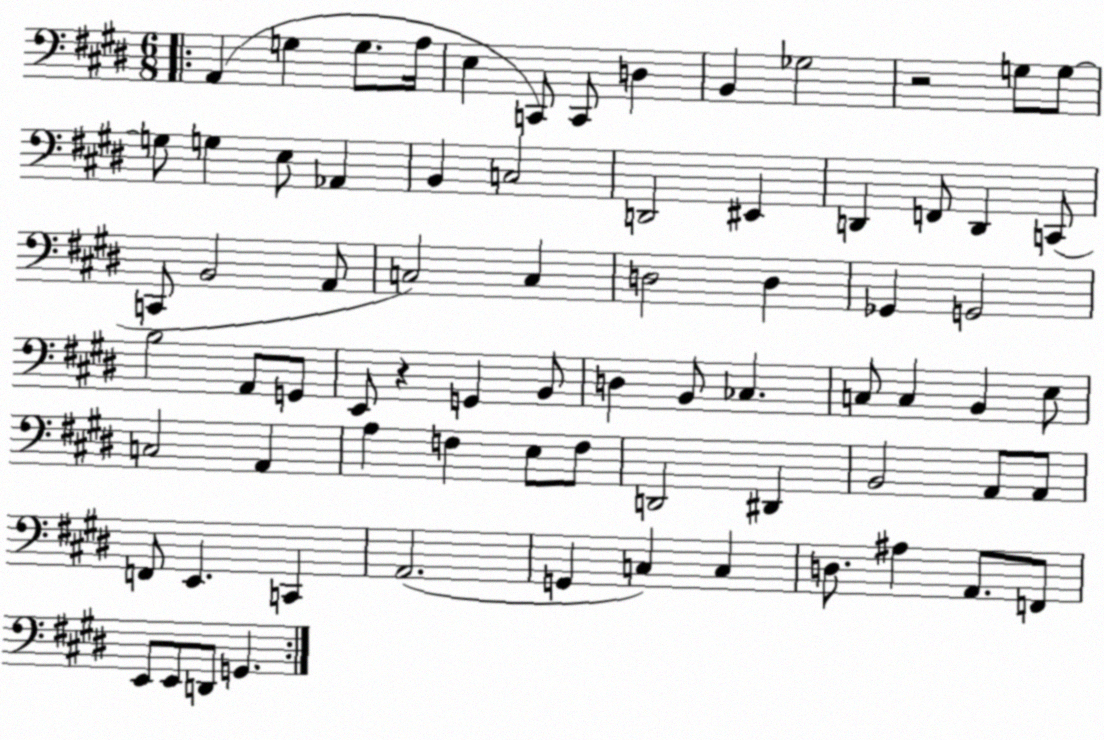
X:1
T:
M:6/8
L:1/8
K:E clef=bass
|: (A,,2 =G,2 =G,3/2 A,/2 | E,2 =C,,) =C,, =D,2 | B,,2 _G,4 | z4 =G, =G,- |
=G, =G,2 E, _A,,2 | B,,2 =C,4 | =D,,4 ^E,,2 | =D,,2 =F,, =D,,2 (=C,, |
=C,, B,,4 A,, | =C,4) =C,2 | =D,4 =D,2 | _G,,2 =G,,4 |
B,4 A,, =G,, | E,, z2 =G,,2 B,, | =D,2 B,, _C,3 | =C, =C,2 B,,2 E, |
=C,4 A,,2 | A,2 =F,2 E, =F, | =D,,4 ^D,,2 | B,,4 A,, A,, |
=F,, E,,3 =C,,2 | (A,,6 | =G,,2 =C,2) =C,2 | =D,3/2 ^A,2 =A,,3/2 =F,, |
E,, E,, =D,, =G,,3 :|